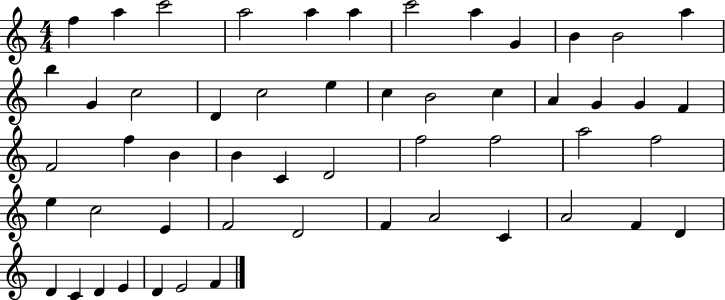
{
  \clef treble
  \numericTimeSignature
  \time 4/4
  \key c \major
  f''4 a''4 c'''2 | a''2 a''4 a''4 | c'''2 a''4 g'4 | b'4 b'2 a''4 | \break b''4 g'4 c''2 | d'4 c''2 e''4 | c''4 b'2 c''4 | a'4 g'4 g'4 f'4 | \break f'2 f''4 b'4 | b'4 c'4 d'2 | f''2 f''2 | a''2 f''2 | \break e''4 c''2 e'4 | f'2 d'2 | f'4 a'2 c'4 | a'2 f'4 d'4 | \break d'4 c'4 d'4 e'4 | d'4 e'2 f'4 | \bar "|."
}